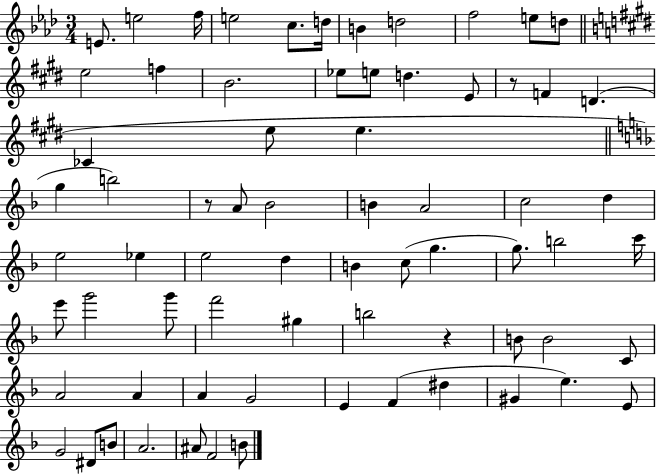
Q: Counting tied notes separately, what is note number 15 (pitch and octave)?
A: Eb5